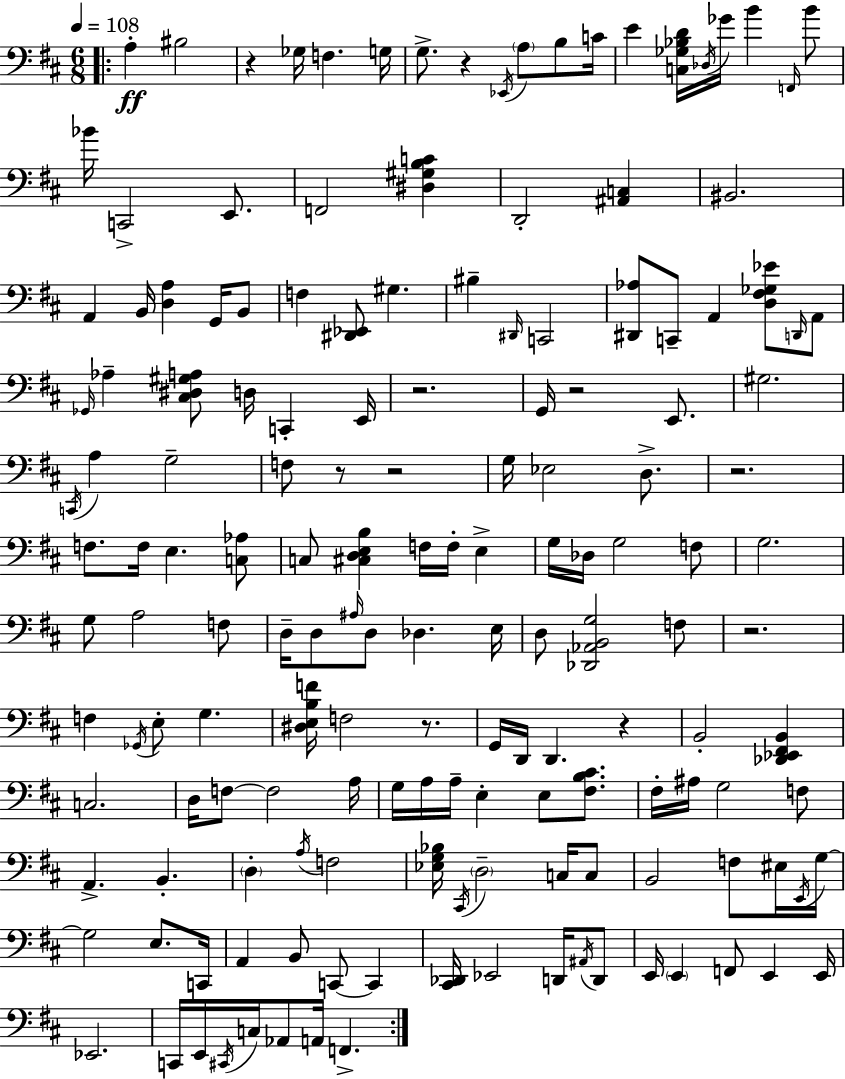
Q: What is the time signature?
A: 6/8